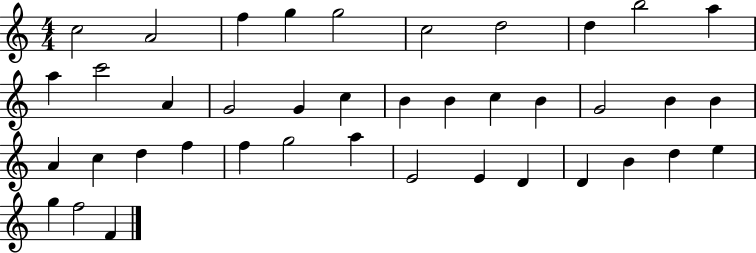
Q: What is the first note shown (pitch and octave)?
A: C5